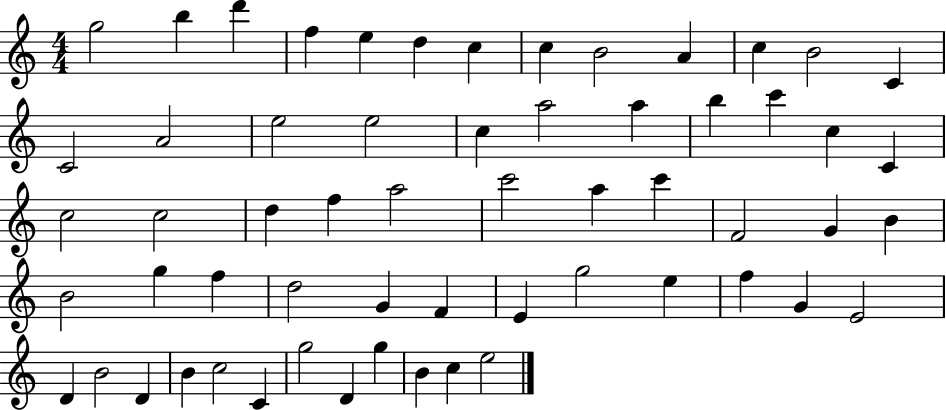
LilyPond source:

{
  \clef treble
  \numericTimeSignature
  \time 4/4
  \key c \major
  g''2 b''4 d'''4 | f''4 e''4 d''4 c''4 | c''4 b'2 a'4 | c''4 b'2 c'4 | \break c'2 a'2 | e''2 e''2 | c''4 a''2 a''4 | b''4 c'''4 c''4 c'4 | \break c''2 c''2 | d''4 f''4 a''2 | c'''2 a''4 c'''4 | f'2 g'4 b'4 | \break b'2 g''4 f''4 | d''2 g'4 f'4 | e'4 g''2 e''4 | f''4 g'4 e'2 | \break d'4 b'2 d'4 | b'4 c''2 c'4 | g''2 d'4 g''4 | b'4 c''4 e''2 | \break \bar "|."
}